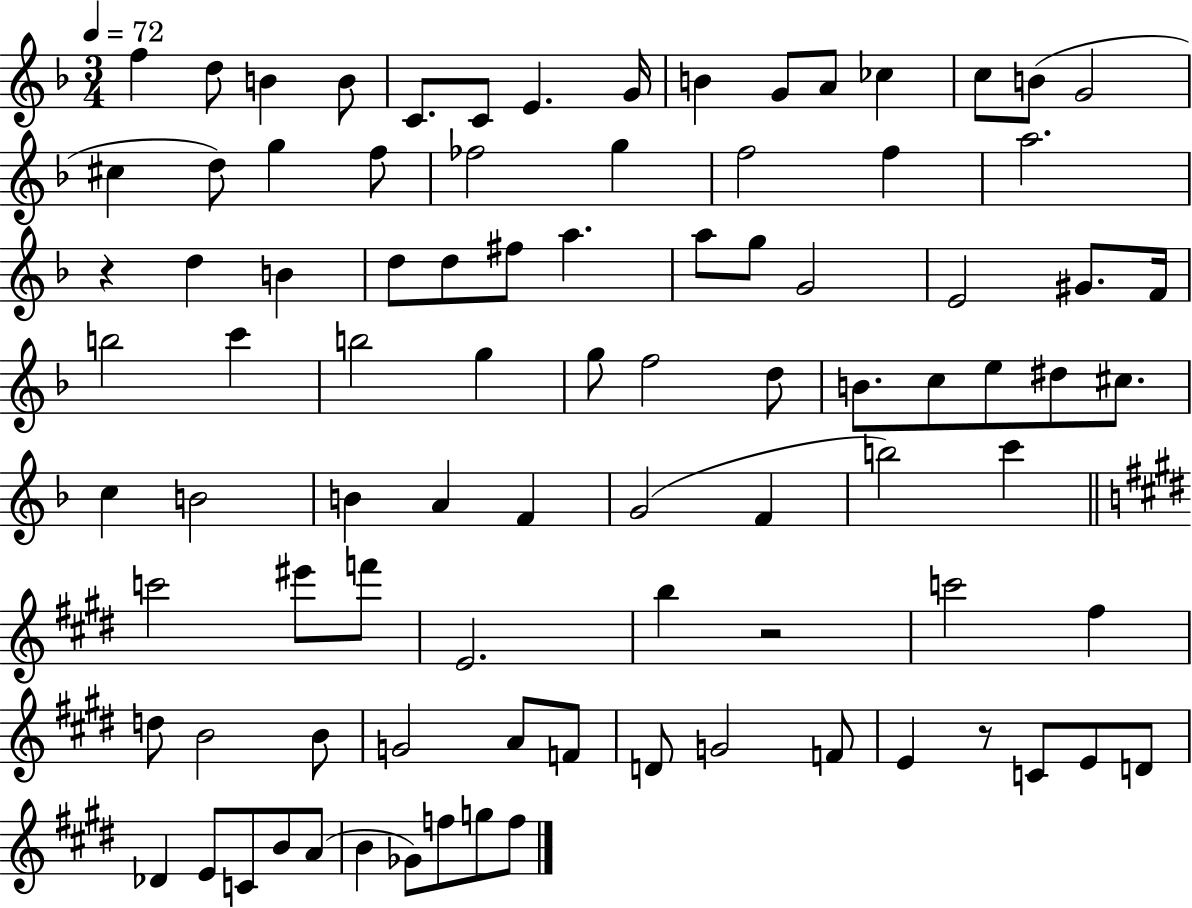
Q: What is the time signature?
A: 3/4